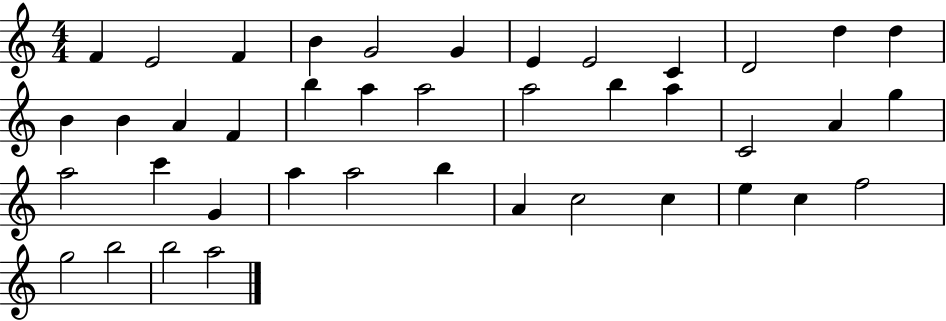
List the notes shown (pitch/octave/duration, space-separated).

F4/q E4/h F4/q B4/q G4/h G4/q E4/q E4/h C4/q D4/h D5/q D5/q B4/q B4/q A4/q F4/q B5/q A5/q A5/h A5/h B5/q A5/q C4/h A4/q G5/q A5/h C6/q G4/q A5/q A5/h B5/q A4/q C5/h C5/q E5/q C5/q F5/h G5/h B5/h B5/h A5/h